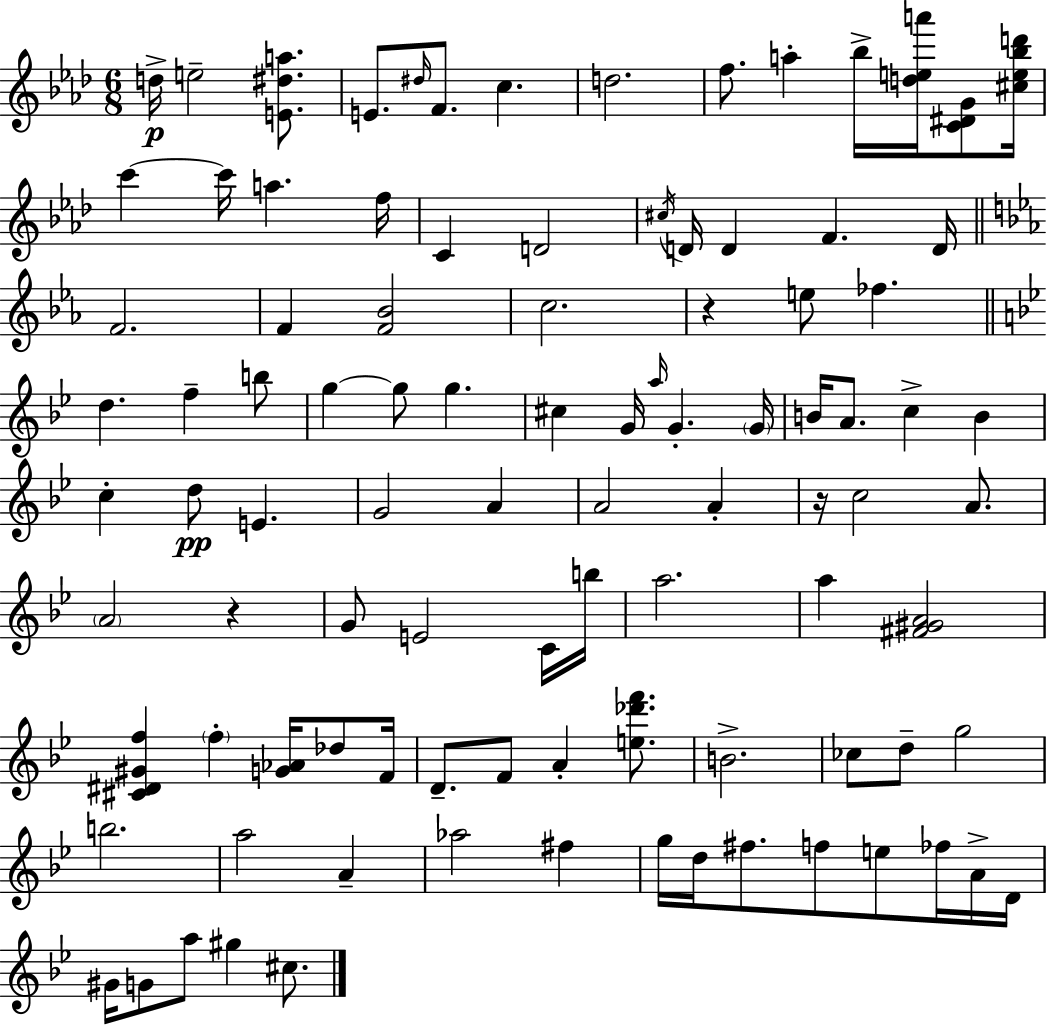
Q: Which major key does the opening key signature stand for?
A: Ab major